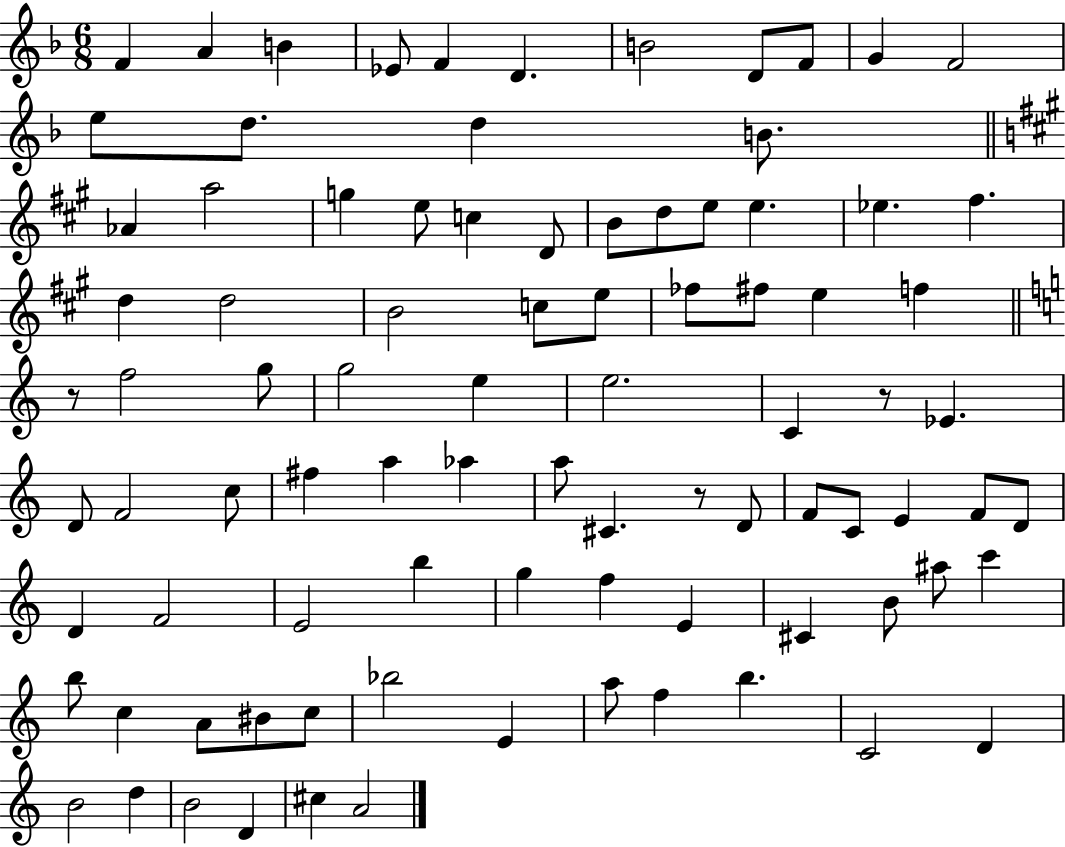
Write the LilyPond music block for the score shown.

{
  \clef treble
  \numericTimeSignature
  \time 6/8
  \key f \major
  f'4 a'4 b'4 | ees'8 f'4 d'4. | b'2 d'8 f'8 | g'4 f'2 | \break e''8 d''8. d''4 b'8. | \bar "||" \break \key a \major aes'4 a''2 | g''4 e''8 c''4 d'8 | b'8 d''8 e''8 e''4. | ees''4. fis''4. | \break d''4 d''2 | b'2 c''8 e''8 | fes''8 fis''8 e''4 f''4 | \bar "||" \break \key a \minor r8 f''2 g''8 | g''2 e''4 | e''2. | c'4 r8 ees'4. | \break d'8 f'2 c''8 | fis''4 a''4 aes''4 | a''8 cis'4. r8 d'8 | f'8 c'8 e'4 f'8 d'8 | \break d'4 f'2 | e'2 b''4 | g''4 f''4 e'4 | cis'4 b'8 ais''8 c'''4 | \break b''8 c''4 a'8 bis'8 c''8 | bes''2 e'4 | a''8 f''4 b''4. | c'2 d'4 | \break b'2 d''4 | b'2 d'4 | cis''4 a'2 | \bar "|."
}